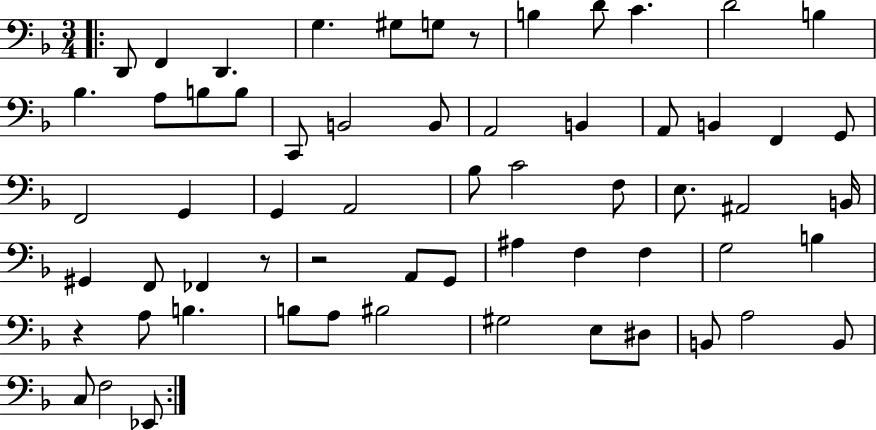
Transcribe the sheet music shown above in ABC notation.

X:1
T:
M:3/4
L:1/8
K:F clef=bass
|: D,, F,,2 D,,3 | G,3 ^G, =G, z | =B,2 D C3 | D4 =B,2 |
B,3 A, =B, =B, | C,, =B,,4 =B,, | A,,4 =B,,2 | A,, =B,,2 F,,2 G,, |
F,,4 G,,2 | G,,2 A,,4 | B, C4 F, | E,3/2 ^A,,4 =B,,/2 |
^G,,2 F,, _F,,2 z | z4 A,, G,, | ^A,2 F,2 F,2 | G,4 =B,2 |
z2 A, =B,3 | =B, A, ^B,4 | ^G,4 E, ^D, | =B,, A,4 =B,, |
C, F,4 _E,, :|